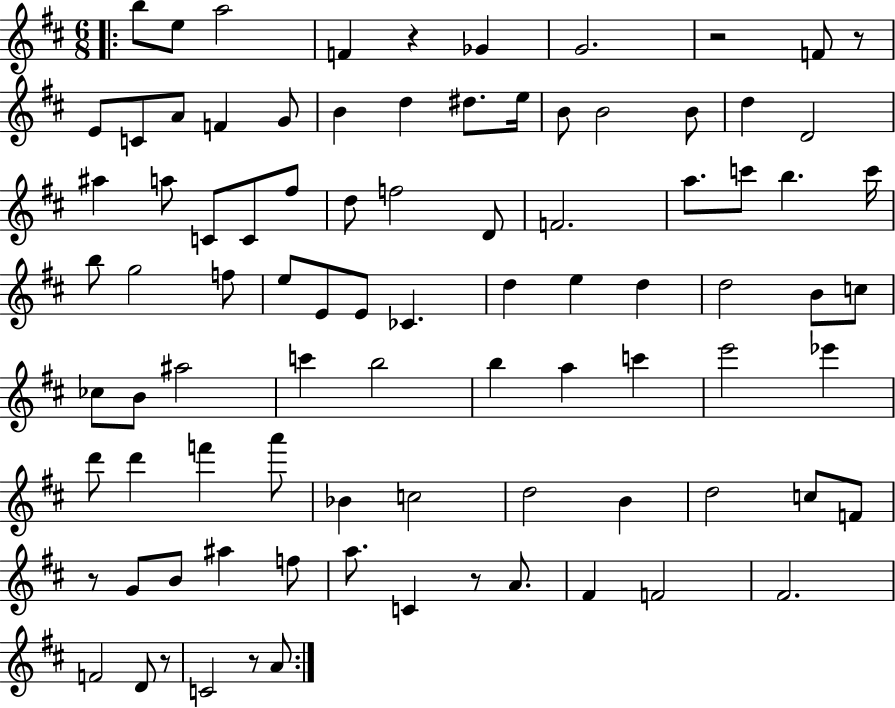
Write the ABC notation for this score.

X:1
T:
M:6/8
L:1/8
K:D
|: b e a4 | =F2 z2 _G2 | G6 | z4 =F z |
E =C A =F2 G | B2 d2 ^d3/2 e/2 | B B4 B | d2 D4 |
^a2 =a =C =C f | d =f4 D | =F6 | a3/2 =c' b3 =c'/2 |
b g4 =f | e E E _C3 | d2 e2 d2 | d4 B =c |
_c B ^a4 | =c'2 b4 | b2 a2 =c'2 | e'4 _e'2 |
d' d'2 =f'2 a' | _B2 =c4 | d4 B2 | d4 =c =F |
z G B ^a2 =f | a3/2 =C2 z A3/2 | F2 =F4 | F6 |
=F4 D z | =C4 z A :|